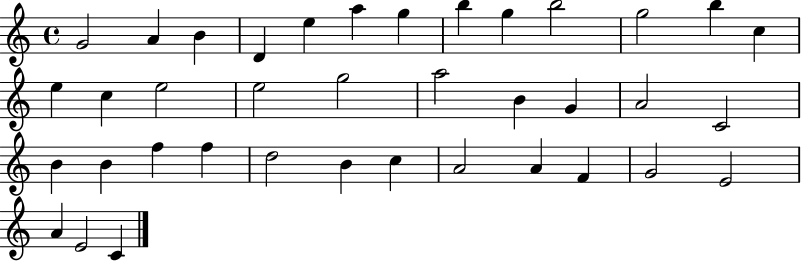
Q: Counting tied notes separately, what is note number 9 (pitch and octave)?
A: G5